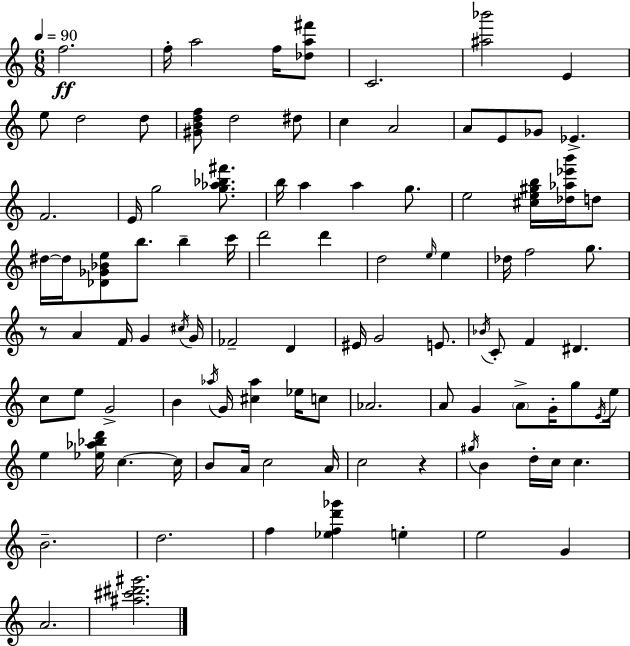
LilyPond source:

{
  \clef treble
  \numericTimeSignature
  \time 6/8
  \key c \major
  \tempo 4 = 90
  f''2.\ff | f''16-. a''2 f''16 <des'' a'' fis'''>8 | c'2. | <ais'' bes'''>2 e'4 | \break e''8 d''2 d''8 | <gis' b' d'' f''>8 d''2 dis''8 | c''4 a'2 | a'8 e'8 ges'8 ees'4.-> | \break f'2. | e'16 g''2 <g'' aes'' bes'' fis'''>8. | b''16 a''4 a''4 g''8. | e''2 <cis'' e'' gis'' b''>16 <des'' aes'' ees''' b'''>16 d''8 | \break dis''16~ dis''16 <des' ges' bes' e''>8 b''8. b''4-- c'''16 | d'''2 d'''4 | d''2 \grace { e''16 } e''4 | des''16 f''2 g''8. | \break r8 a'4 f'16 g'4 \acciaccatura { cis''16 } g'16 | fes'2-- d'4 | eis'16 g'2 e'8. | \acciaccatura { bes'16 } c'8-. f'4 dis'4. | \break c''8 e''8 g'2-> | b'4 \acciaccatura { aes''16 } g'16 <cis'' aes''>4 ees''16 c''8 | aes'2. | a'8 g'4 \parenthesize a'8-> g'16-. g''8 \acciaccatura { e'16 } e''16 | \break e''4 <ees'' aes'' bes'' d'''>16 c''4.~ c''16 | b'8 a'16 c''2 a'16 | c''2 r4 | \acciaccatura { gis''16 } b'4 d''16-. c''16 c''4. | \break b'2.-- | d''2. | f''4 <ees'' f'' d''' ges'''>4 e''4-. | e''2 g'4 | \break a'2. | <ais'' cis''' dis''' gis'''>2. | \bar "|."
}